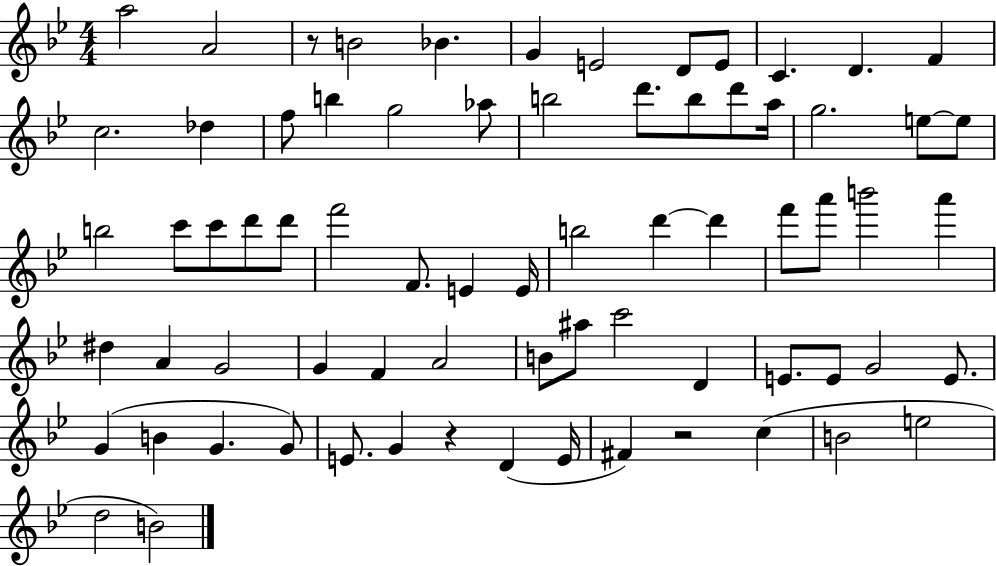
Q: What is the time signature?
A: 4/4